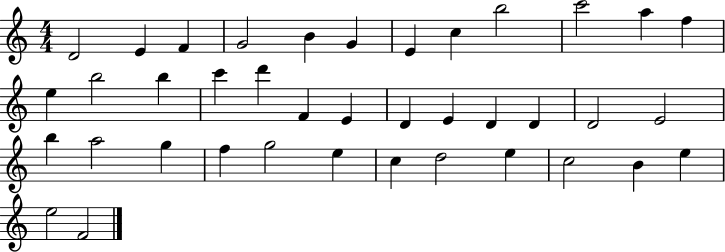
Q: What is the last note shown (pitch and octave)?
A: F4